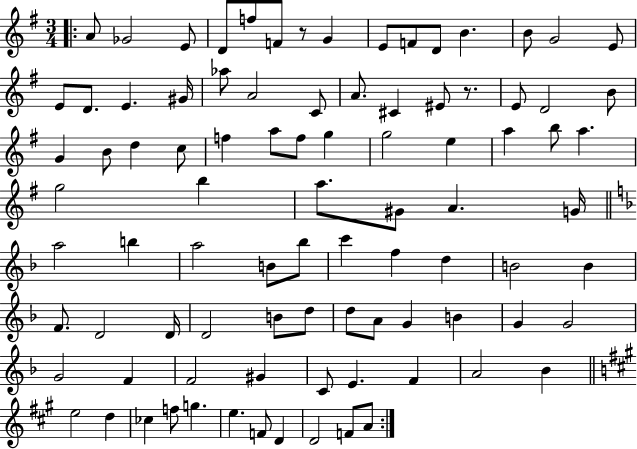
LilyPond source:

{
  \clef treble
  \numericTimeSignature
  \time 3/4
  \key g \major
  \repeat volta 2 { \bar ".|:" a'8 ges'2 e'8 | d'8 f''8 f'8 r8 g'4 | e'8 f'8 d'8 b'4. | b'8 g'2 e'8 | \break e'8 d'8. e'4. gis'16 | aes''8 a'2 c'8 | a'8. cis'4 eis'8 r8. | e'8 d'2 b'8 | \break g'4 b'8 d''4 c''8 | f''4 a''8 f''8 g''4 | g''2 e''4 | a''4 b''8 a''4. | \break g''2 b''4 | a''8. gis'8 a'4. g'16 | \bar "||" \break \key d \minor a''2 b''4 | a''2 b'8 bes''8 | c'''4 f''4 d''4 | b'2 b'4 | \break f'8. d'2 d'16 | d'2 b'8 d''8 | d''8 a'8 g'4 b'4 | g'4 g'2 | \break g'2 f'4 | f'2 gis'4 | c'8 e'4. f'4 | a'2 bes'4 | \break \bar "||" \break \key a \major e''2 d''4 | ces''4 f''8 g''4. | e''4. f'8 d'4 | d'2 f'8 a'8 | \break }
}